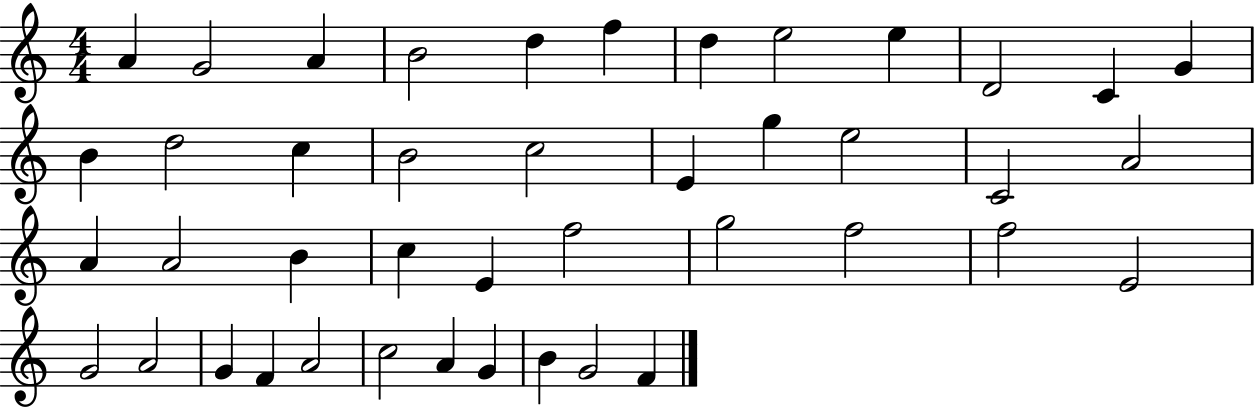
{
  \clef treble
  \numericTimeSignature
  \time 4/4
  \key c \major
  a'4 g'2 a'4 | b'2 d''4 f''4 | d''4 e''2 e''4 | d'2 c'4 g'4 | \break b'4 d''2 c''4 | b'2 c''2 | e'4 g''4 e''2 | c'2 a'2 | \break a'4 a'2 b'4 | c''4 e'4 f''2 | g''2 f''2 | f''2 e'2 | \break g'2 a'2 | g'4 f'4 a'2 | c''2 a'4 g'4 | b'4 g'2 f'4 | \break \bar "|."
}